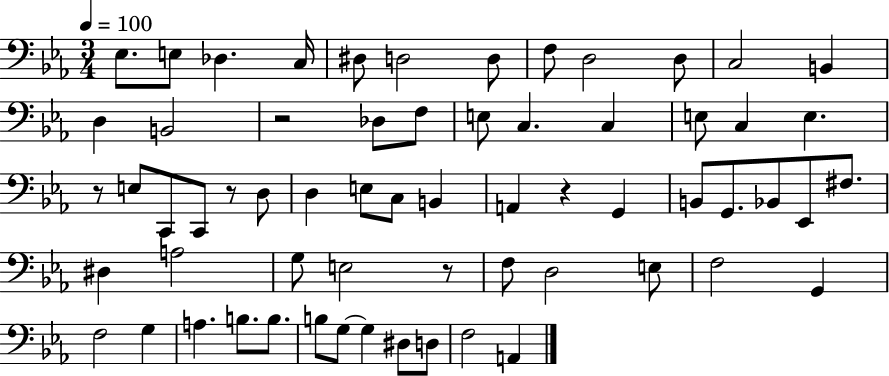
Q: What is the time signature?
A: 3/4